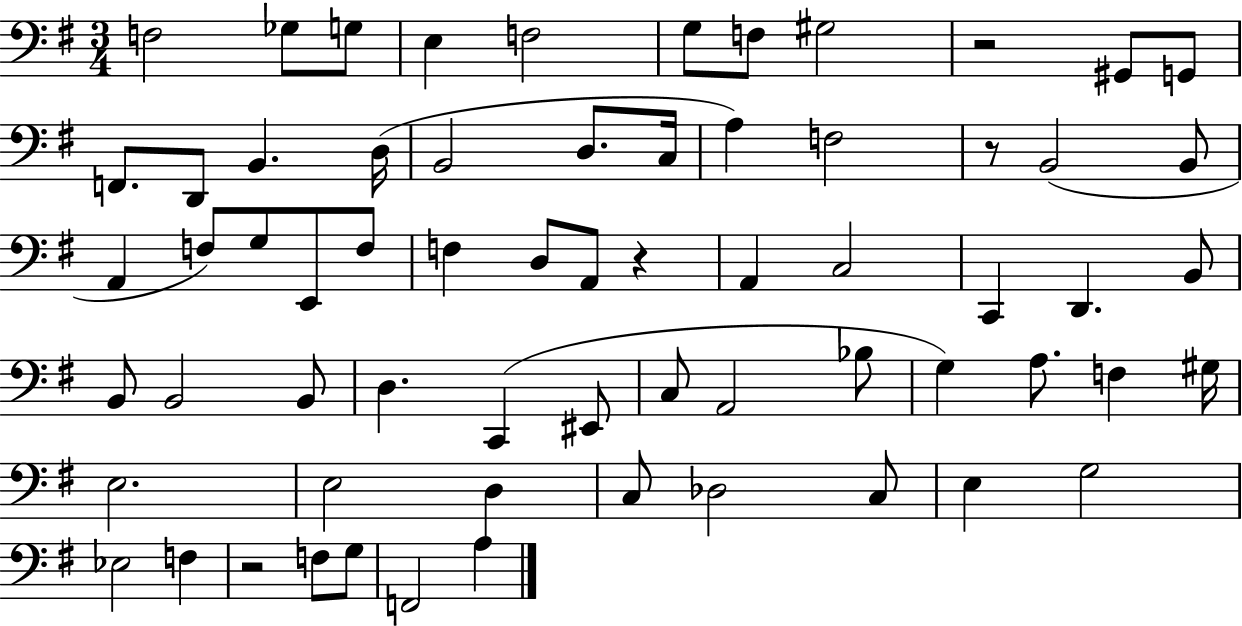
{
  \clef bass
  \numericTimeSignature
  \time 3/4
  \key g \major
  f2 ges8 g8 | e4 f2 | g8 f8 gis2 | r2 gis,8 g,8 | \break f,8. d,8 b,4. d16( | b,2 d8. c16 | a4) f2 | r8 b,2( b,8 | \break a,4 f8) g8 e,8 f8 | f4 d8 a,8 r4 | a,4 c2 | c,4 d,4. b,8 | \break b,8 b,2 b,8 | d4. c,4( eis,8 | c8 a,2 bes8 | g4) a8. f4 gis16 | \break e2. | e2 d4 | c8 des2 c8 | e4 g2 | \break ees2 f4 | r2 f8 g8 | f,2 a4 | \bar "|."
}